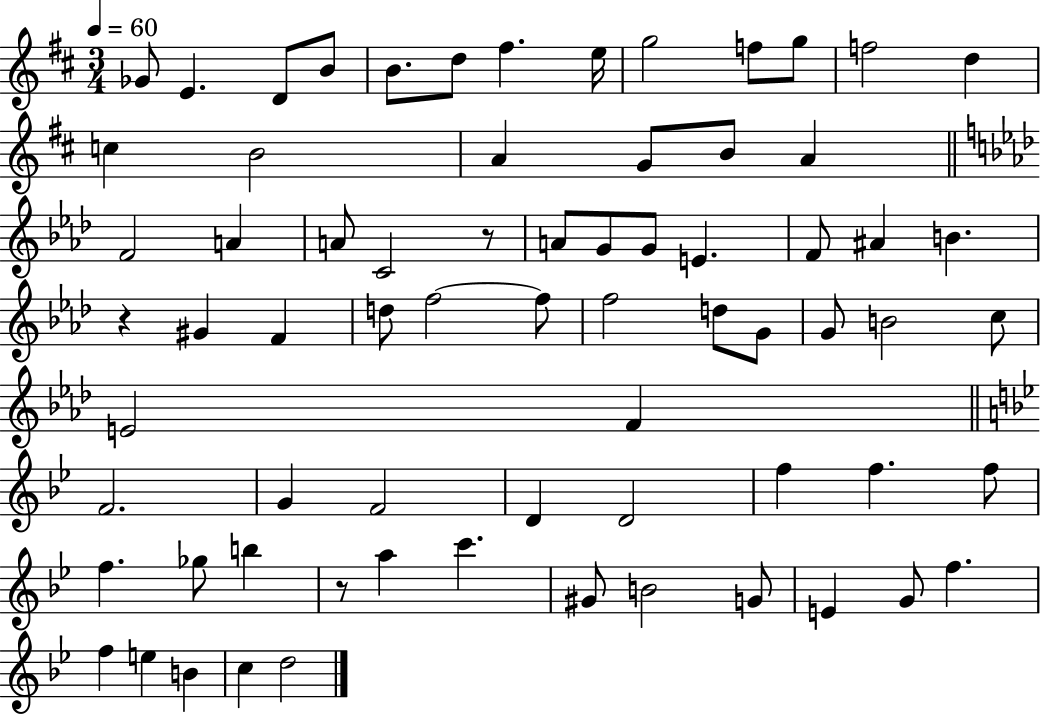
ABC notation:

X:1
T:
M:3/4
L:1/8
Q:1/4=60
K:D
_G E3 D B | B3/2 d f3 e/2 | g4 =f g | =f4 d2 |
=c2 B4 | A2 G B A2 ||
K:Ab
F4 =A2 | =A C4 z | =A G G =E3 | F ^A2 =B3 |
z2 ^G2 F2 | =d f4- f | f4 =d G | G =B4 c |
=E4 F2 ||
K:Bb
F6 | G2 F4 | D2 D4 | f2 f3 f |
f3 _g =b2 | z a2 c'3 | ^G =B4 =G | =E2 G f3 |
f2 =e2 =B2 | c2 d4 |]